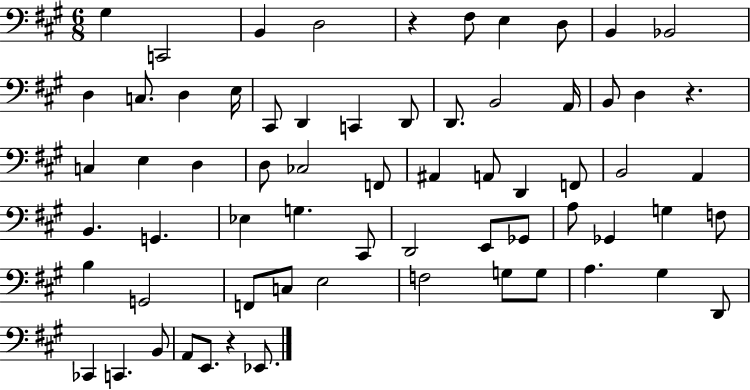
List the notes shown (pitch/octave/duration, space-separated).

G#3/q C2/h B2/q D3/h R/q F#3/e E3/q D3/e B2/q Bb2/h D3/q C3/e. D3/q E3/s C#2/e D2/q C2/q D2/e D2/e. B2/h A2/s B2/e D3/q R/q. C3/q E3/q D3/q D3/e Cb3/h F2/e A#2/q A2/e D2/q F2/e B2/h A2/q B2/q. G2/q. Eb3/q G3/q. C#2/e D2/h E2/e Gb2/e A3/e Gb2/q G3/q F3/e B3/q G2/h F2/e C3/e E3/h F3/h G3/e G3/e A3/q. G#3/q D2/e Cb2/q C2/q. B2/e A2/e E2/e. R/q Eb2/e.